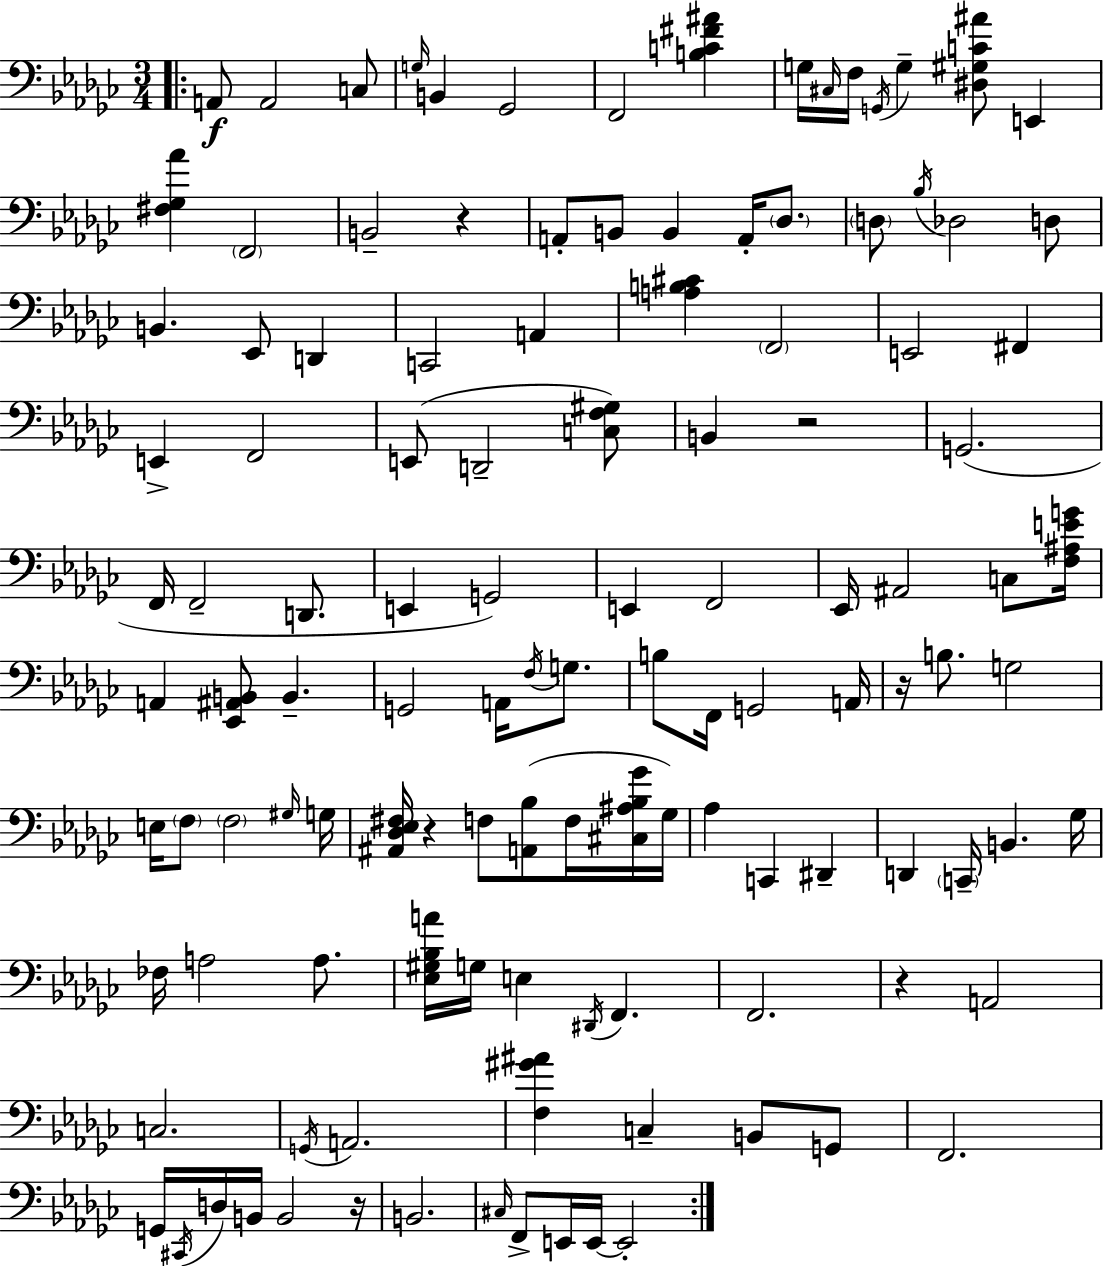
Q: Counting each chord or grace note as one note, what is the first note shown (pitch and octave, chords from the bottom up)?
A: A2